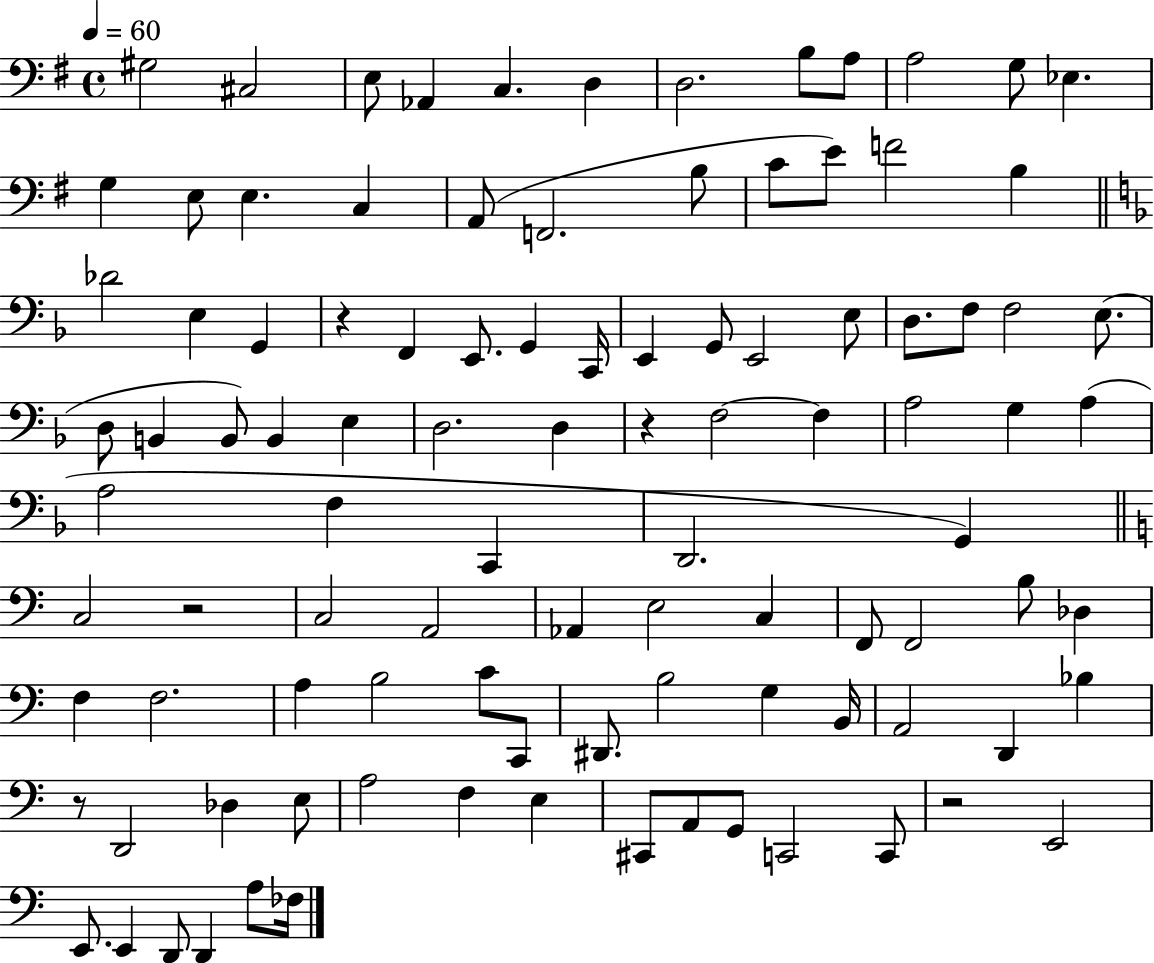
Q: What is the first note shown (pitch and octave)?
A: G#3